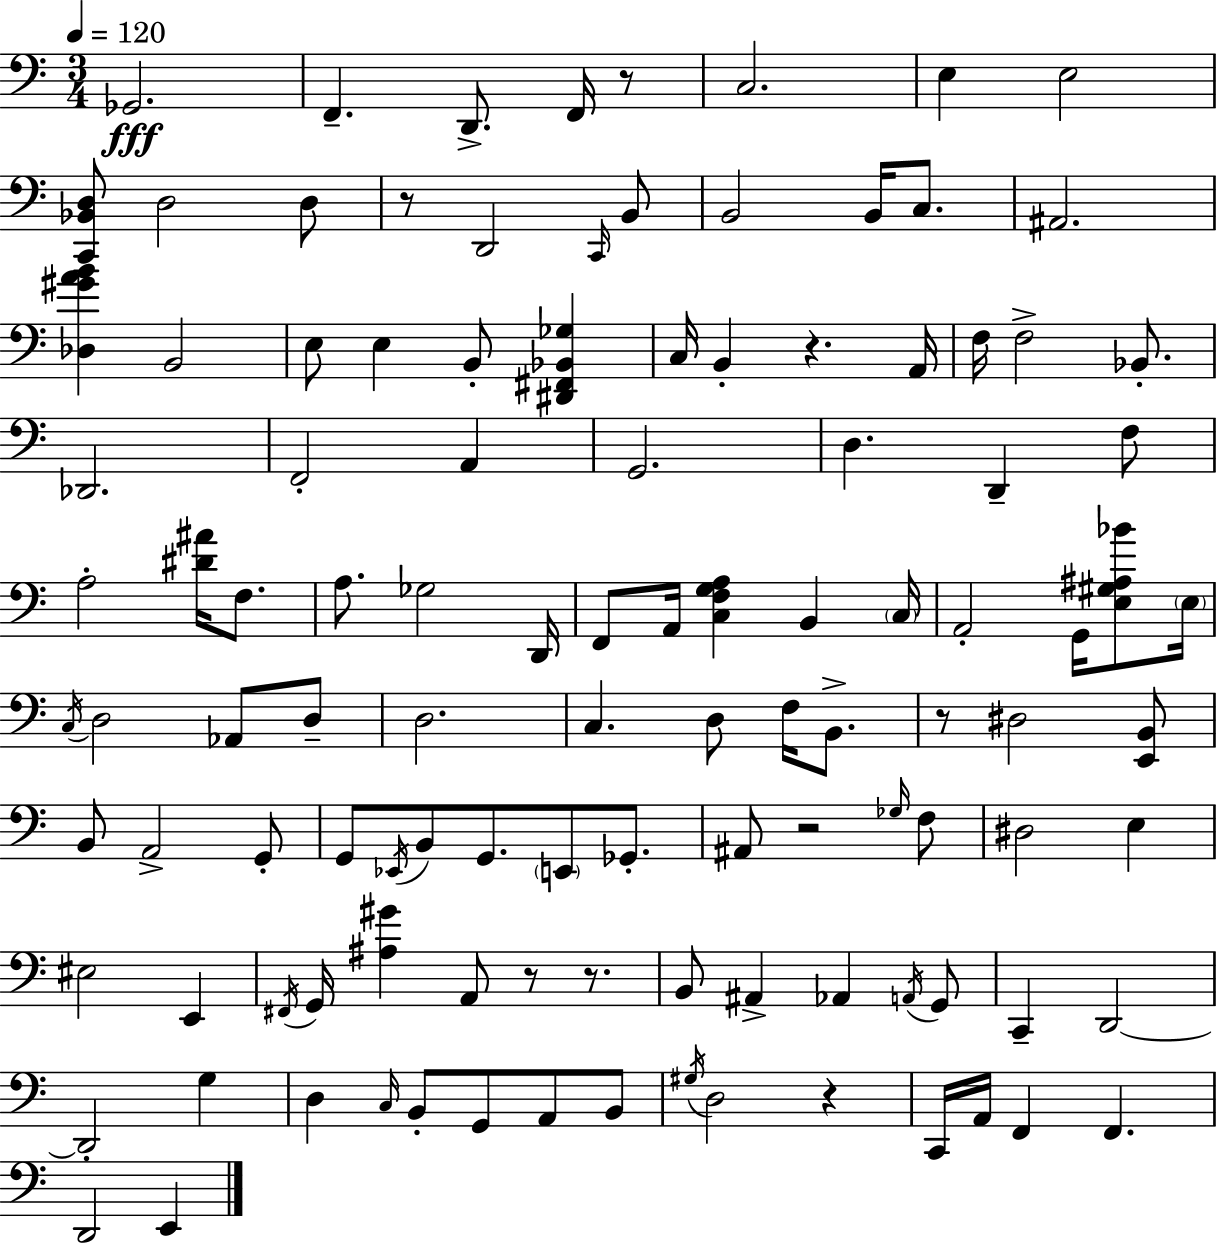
X:1
T:
M:3/4
L:1/8
Q:1/4=120
K:Am clef=bass
!fff!_G,,6 | !tenuto!F,,3 !accent!D,,3/2 F,,/2 z | C,6 | E,2 E,4 |
[C,,_B,,D,] D,4 D, | z D,,4 {C,,/2} B,, | B,,4 B,,/2 C,3/2 | ^A,,6 |
[_D,^GAB]2 B,,4 | E, E,2 .B,, [^D,,^F,,_B,,_G,]2 | C,/2 .B,,2 z3 A,,/2 | F,/2 !accent!F,4 ._B,,3/2 |
_D,,6 | .F,,4 A,,2 | G,,6 | D,3 !tenuto!D,,2 F, |
.A,4 [^D^A]/2 F,3/2 | A,3/2 _G,4 D,,/2 | F,, A,,/2 [C,F,G,A,]2 B,,2 C,/2 | .A,,4 G,,/2 [E,^G,^A,_B] E,/2 |
{/C,/2} D,4 _A,, !tenuto!D, | D,6 | C,3 D, F,/2 !accent!B,,3/2 | z ^D,4 [E,,B,,] |
B,, !accent!A,,4 .G,, | G,, {/_E,,/2} B,, G,,3/2 =E,, ._G,,3/2 | ^A,, z4 {_G,/2} F, | ^D,4 E,2 |
^E,4 =E,,2 | {/^F,,/2} G,,/2 [^A,^G]2 =A,, z z3/2 | B,, !accent!^A,,2 _A,,2 {/=A,,/2} G,, | !tenuto!C,,2 D,,4- |
.D,,4 G,2 | D,2 {C,/2} .B,, G,, A,, B,, | {/^G,/2} D,4 z2 | C,,/2 A,,/2 F,,2 F,,3 |
D,,4 E,,2 |]